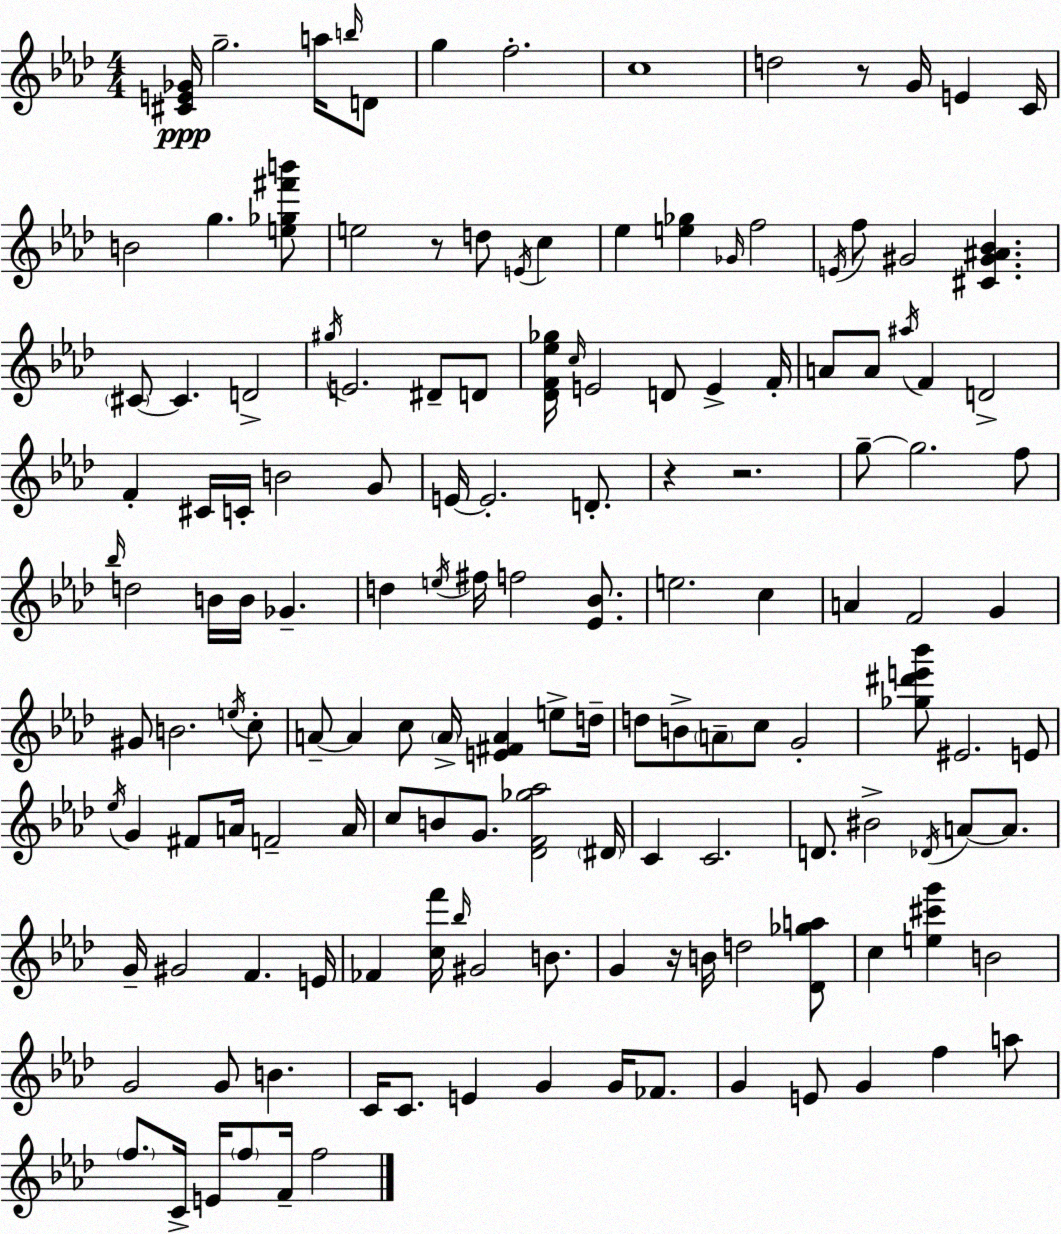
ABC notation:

X:1
T:
M:4/4
L:1/8
K:Fm
!ppp![^C=E_G]/2 !tenuto!=g6 =a/2 {=b/2} =D | g2 .f6 | c8 | =d4 z G/2 =E2 C/2 |
=B4 g3 [=e_g^f'=b'] | =e4 z =d {/=E/2} c2 | e2 [=e_g]2 {_G/2} f4 | {/=E/2} f ^G4 [^C^G^AB]3 |
^C- ^C3 !accent!=D4 | {/^g/2} =E6 !tenuto!^D =D | [DFe_g]/2 {c/2} =E4 =D !accent!=E2 .F/2 | =A =A {/^a/2} F2 !accent!=D4 |
.F2 ^C/2 .=C/2 =B4 G | =E/2- .=E6 .=D3/2 | z2 z6 | !tenuto!g- g6 f |
{b/2} =d4 =B/2 =B/2 !tenuto!_G3 | =d2 {/=e/2} ^f/2 =f4 [_EB]3/2 | =e6 c2 | =A2 F4 G2 |
^G =B6 {/=e/2} .c | !tenuto!=A- =A2 c !accent!=A/2 [=E^F=A]2 !accent!=e !tenuto!=d/2 | =d !accent!=B !tenuto!=A c .G4 | [_g^d'=e'b'] ^E6 =E |
{/e/2} G2 ^F =A/2 !tenuto!=F4 =A/2 | c =B G3/2 [DF_ga]4 ^D/2 | C2 C6 | =D3/2 !accent!^B4 {/_D/2} =A- =A3/2 |
!tenuto!G/2 ^G4 F3 =E/2 | _F2 [c=f']/2 {b/2} ^G4 =B3/2 | G2 z/2 =B/2 =d4 [_D_g=a] | c2 [=e^c'g']2 =B4 |
G4 G =B3 | C/2 C3/2 =E2 G2 G/2 _F3/2 | G2 =E G2 f2 =a | f3/2 !accent!C/2 =E/2 f !tenuto!F/2 f4 |]